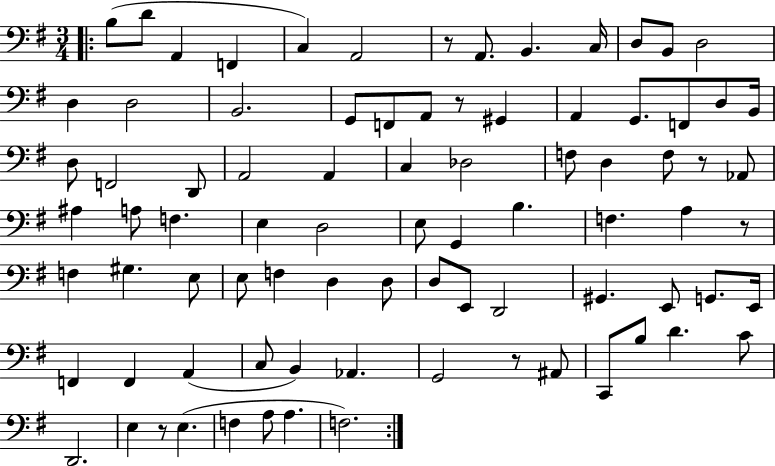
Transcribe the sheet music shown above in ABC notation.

X:1
T:
M:3/4
L:1/8
K:G clef=bass
|: (B, D A,,2 =F,,2 | C,2) A,,4 | z A,,3/2 B,,3 C,/2 | D, B,, D,4 |
D,2 D,4 | B,,6 | G,, =F,, A,, z ^G,,2 | A,,2 G,,3/2 =F,, D, B,,/2 |
D, =F,,4 D,, | A,,4 A,,2 | C,2 _D,4 | =F, D,2 =F, z _A,, |
^A,2 =A, =F,3 | E,2 D,4 | E, G,,2 B,3 | =F,3 A,2 z |
=F,2 ^G,3 E, | E, =F,2 D,2 D, | D, E,, D,,4 | ^G,,3 E,, =G,,3/2 E,,/2 |
=F,,2 =F,,2 (A,,2 | C, B,,2) _A,,3 | G,,4 z ^A,, | C,, B, D3 C |
D,,6 | E,2 z (E,3 | =F,2 A, A,3 | =F,6) :|